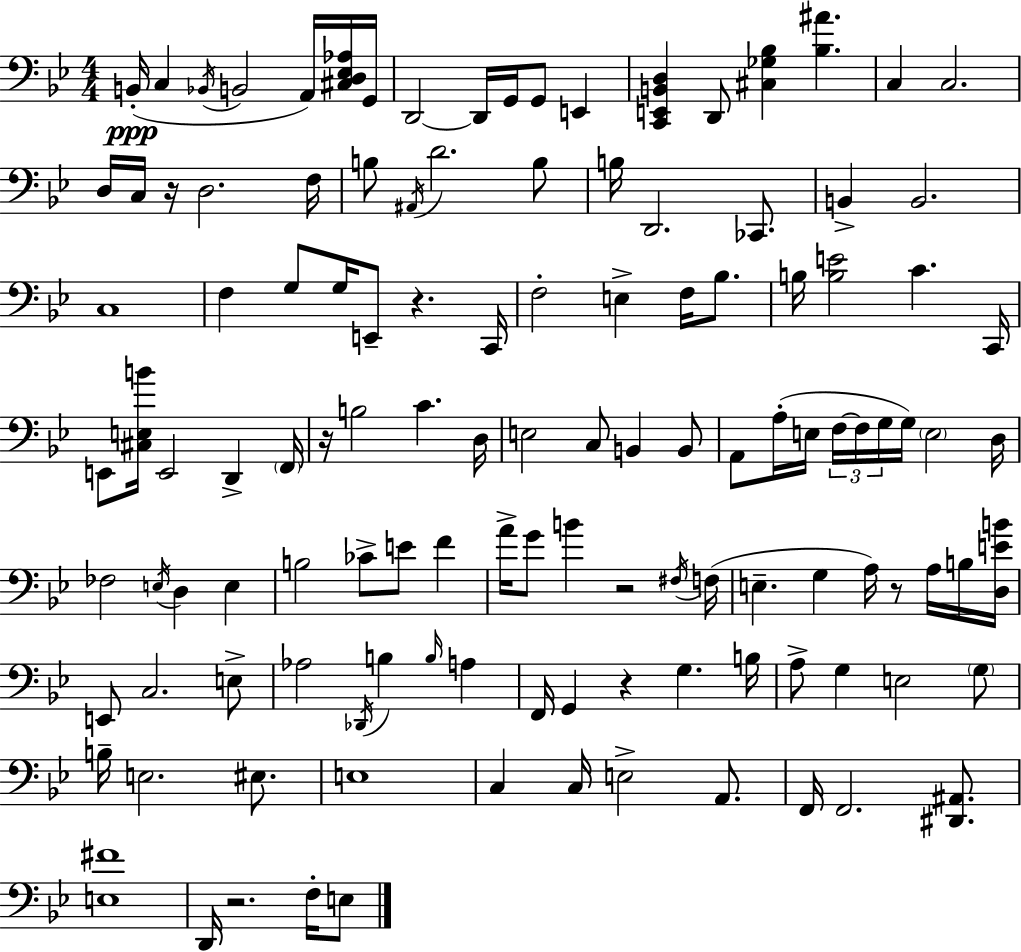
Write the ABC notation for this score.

X:1
T:
M:4/4
L:1/8
K:Gm clef=bass
(!ppp!.=B,,/2 C,2 {/_B,,/2} =B,,4 A,,/2) [^C,D,E,_A,]/2 G,,/2 | D,,4- D,,/2 G,,/2 G,, =E,,2 | [C,,=E,,=B,,D,]2 D,, [^C,_G,_B,]2 [_B,^A]3 | C,2 C,6 |
D,/2 C,/2 z/2 D,6 F,/2 | =B, {/^A,,/2} D6 =B, | =B,/2 D,,6 _C,,3/2 | !accent!=B,,2 =B,,6 |
C,8 | F,2 G, G,/2 !tenuto!=E,, z3 C,,/2 | .F,4 !accent!=E,2 F,/2 B,3/2 | =B,/2 [=B,=E]4 C3 C,,/2 |
=E,, [^C,=E,=B]/2 =E,,4 !accent!D,,2 F,,/2 | z/2 =B,4 C3 D,/2 | =E,4 C, =B,,2 =B,, | A,, (.A,/2 =E,/2 (3F,/2- F,/2 G,/2 G,/2) =E,4 D,/2 |
_F,4 {/=E,/2} D,2 =E,2 | =B,4 !accent!_C =E F2 | !accent!A/2 G =B2 z4 {/^F,/2} (=F,/2 | !tenuto!=E,3 G,2 A,/2) z A,/2 =B,/2 [D,=E=B]/2 |
=E,, C,6 !accent!=E, | _A,4 {/_D,,/2} =B,2 {=B,/2} =A,2 | F,,/2 G,,2 z2 G,3 =B,/2 | !accent!A, G,2 =E,4 G, |
!tenuto!=B,/2 =E,6 ^E,3/2 | =E,8 | C,2 C,/2 !accent!=E,4 A,,3/2 | F,,/2 F,,6 [^D,,^A,,]3/2 |
[=E,^F]8 | D,,/2 z6 .F,/2 =E, |]